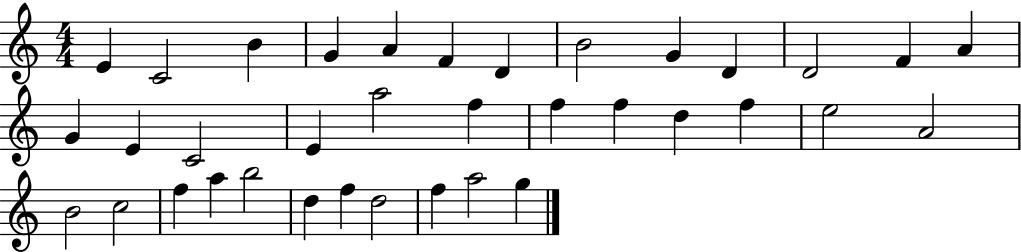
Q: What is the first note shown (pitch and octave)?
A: E4